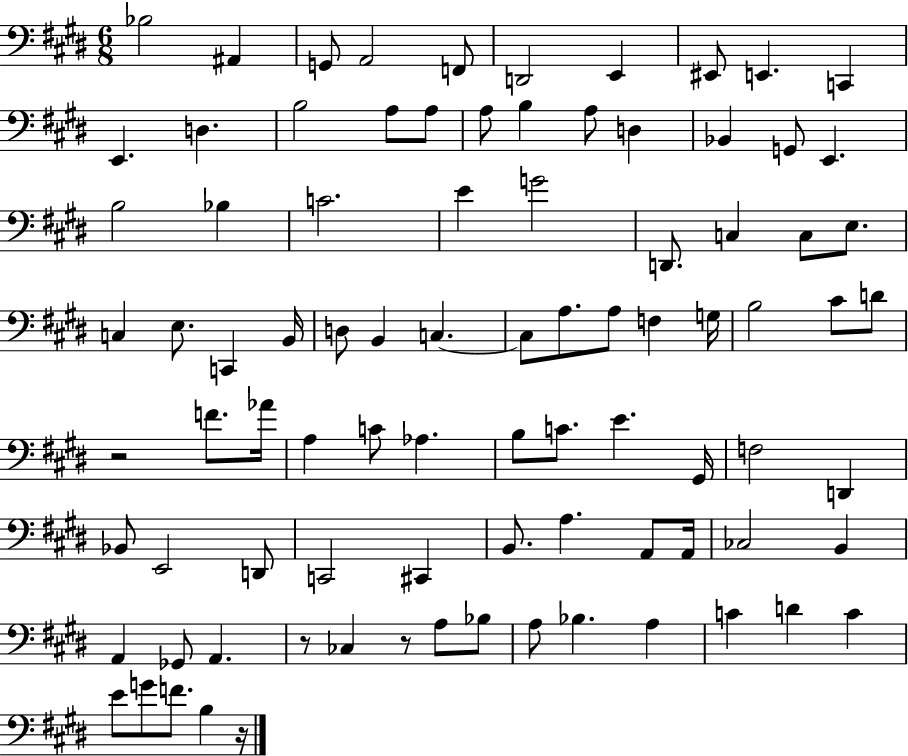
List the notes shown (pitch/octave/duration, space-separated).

Bb3/h A#2/q G2/e A2/h F2/e D2/h E2/q E#2/e E2/q. C2/q E2/q. D3/q. B3/h A3/e A3/e A3/e B3/q A3/e D3/q Bb2/q G2/e E2/q. B3/h Bb3/q C4/h. E4/q G4/h D2/e. C3/q C3/e E3/e. C3/q E3/e. C2/q B2/s D3/e B2/q C3/q. C3/e A3/e. A3/e F3/q G3/s B3/h C#4/e D4/e R/h F4/e. Ab4/s A3/q C4/e Ab3/q. B3/e C4/e. E4/q. G#2/s F3/h D2/q Bb2/e E2/h D2/e C2/h C#2/q B2/e. A3/q. A2/e A2/s Cb3/h B2/q A2/q Gb2/e A2/q. R/e Cb3/q R/e A3/e Bb3/e A3/e Bb3/q. A3/q C4/q D4/q C4/q E4/e G4/e F4/e. B3/q R/s